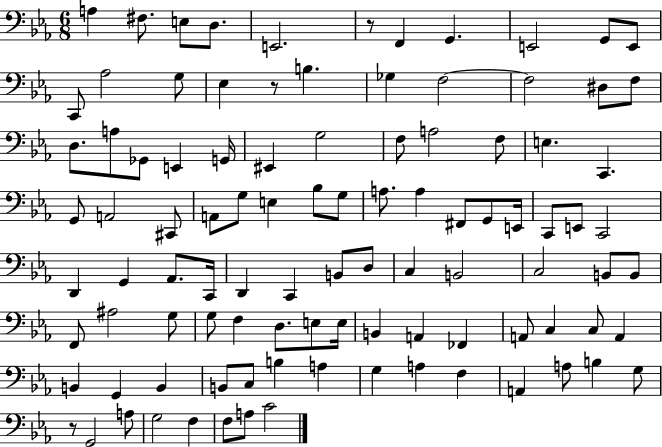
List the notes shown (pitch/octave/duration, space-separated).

A3/q F#3/e. E3/e D3/e. E2/h. R/e F2/q G2/q. E2/h G2/e E2/e C2/e Ab3/h G3/e Eb3/q R/e B3/q. Gb3/q F3/h F3/h D#3/e F3/e D3/e. A3/e Gb2/e E2/q G2/s E#2/q G3/h F3/e A3/h F3/e E3/q. C2/q. G2/e A2/h C#2/e A2/e G3/e E3/q Bb3/e G3/e A3/e. A3/q F#2/e G2/e E2/s C2/e E2/e C2/h D2/q G2/q Ab2/e. C2/s D2/q C2/q B2/e D3/e C3/q B2/h C3/h B2/e B2/e F2/e A#3/h G3/e G3/e F3/q D3/e. E3/e E3/s B2/q A2/q Fb2/q A2/e C3/q C3/e A2/q B2/q G2/q B2/q B2/e C3/e B3/q A3/q G3/q A3/q F3/q A2/q A3/e B3/q G3/e R/e G2/h A3/e G3/h F3/q F3/e A3/e C4/h